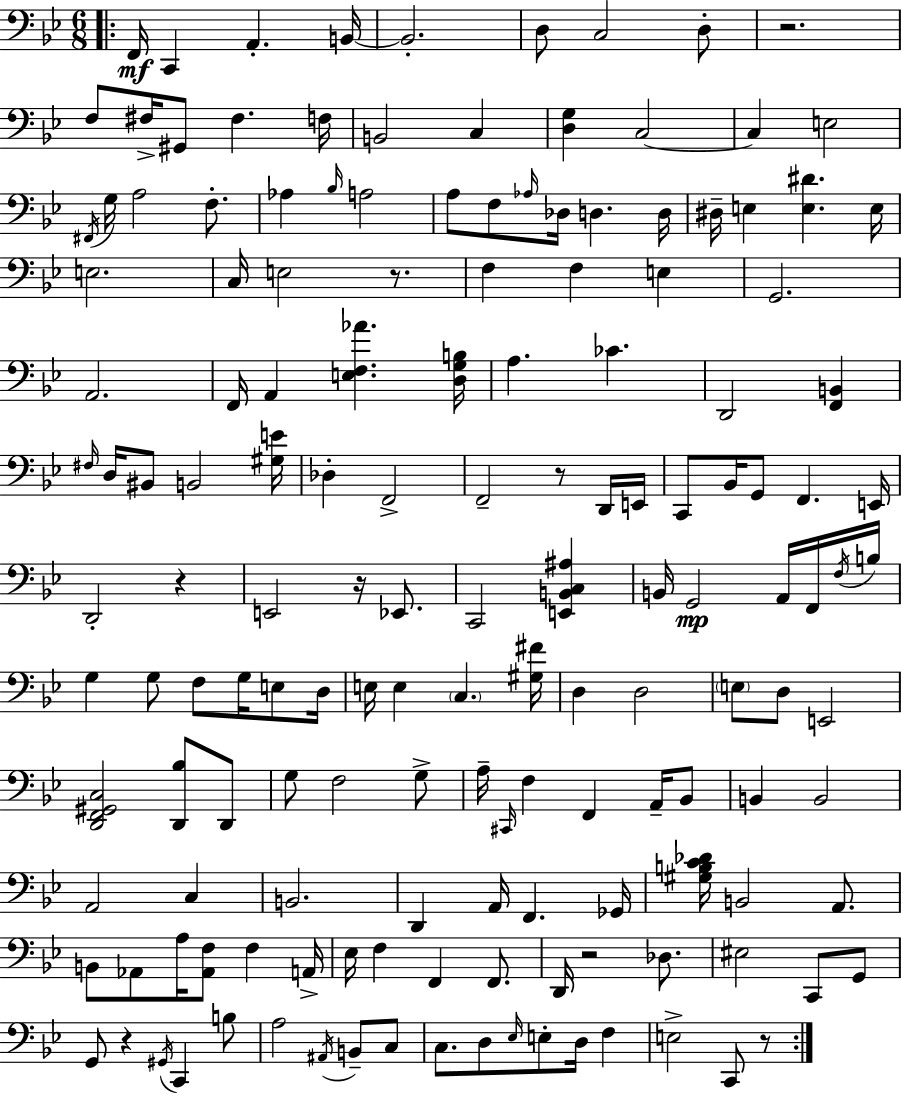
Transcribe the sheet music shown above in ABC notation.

X:1
T:
M:6/8
L:1/8
K:Gm clef=bass
|: !mf!F,,/2 C,,2 .A,,3 =B,,/2- | .=B,,6 | D, C,4 .D, | z6 |
F, !accent!^F,/2 ^G,, ^F,3 =F,/2 | =B,,4 C,2 | [D,G,]2 C,4- | C,2 =E,4 |
{/^F,,/2} G,/2 A,4 .=F,3/2 | _A,2 {B,/2} =A,4 | A, F, {_A,/2} _D,/2 =D,3 =D,/2 | !tenuto!^D,/2 =E,2 [=E,^D]3 =E,/2 |
=E,6 | C,/2 =E,4 z3/2 | F,2 F,2 =E,2 | G,,6 |
A,,6 | F,,/2 A,,2 [=E,F,_A]3 [D,G,=B,]/2 | A,3 _C3 | D,,4 [F,,=B,,]2 |
{^F,/2} D,/2 ^B,, =B,,4 [^G,=E]/2 | ._D,2 !accent!F,,4 | !tenuto!F,,4 z D,,/2 =E,,/2 | C,, B,,/2 G,, F,,3 =E,,/2 |
.D,,4 z2 | =E,,4 z/2 _E,,3/2 | C,,4 [=E,,=B,,C,^A,]2 | =B,,/2 !mp!G,,4 A,,/2 F,,/2 {/F,/2} =B,/2 |
G,2 G, F, G,/2 =E, D,/2 | =E,/2 =E,2 C,3 [^G,^F]/2 | D,2 D,4 | =E, D, =E,,4 |
[D,,F,,^G,,C,]4 [D,,B,] D,, | G, F,4 !accent!G, | !tenuto!A,/2 {^C,,/2} F,2 F,,2 !tenuto!A,,/2 B,, | =B,,2 =B,,4 |
A,,4 C,2 | =B,,6 | D,,2 A,,/2 F,,3 _G,,/2 | [^G,=B,C_D]/2 =B,,4 A,,3/2 |
=B,, _A,, =A,/2 [_A,,F,] F,2 !accent!=A,,/2 | E,/2 F,2 F,,2 F,,3/2 | D,,/2 z4 _D,3/2 | ^E,4 C,, G,, |
G,, z2 {/^G,,/2} C,,2 =B, | A,4 {/^A,,/2} !tenuto!=B,, C, | C,3/2 D, {E,/2} .=E, D,/2 F,2 | !accent!=E,4 C,, z :|